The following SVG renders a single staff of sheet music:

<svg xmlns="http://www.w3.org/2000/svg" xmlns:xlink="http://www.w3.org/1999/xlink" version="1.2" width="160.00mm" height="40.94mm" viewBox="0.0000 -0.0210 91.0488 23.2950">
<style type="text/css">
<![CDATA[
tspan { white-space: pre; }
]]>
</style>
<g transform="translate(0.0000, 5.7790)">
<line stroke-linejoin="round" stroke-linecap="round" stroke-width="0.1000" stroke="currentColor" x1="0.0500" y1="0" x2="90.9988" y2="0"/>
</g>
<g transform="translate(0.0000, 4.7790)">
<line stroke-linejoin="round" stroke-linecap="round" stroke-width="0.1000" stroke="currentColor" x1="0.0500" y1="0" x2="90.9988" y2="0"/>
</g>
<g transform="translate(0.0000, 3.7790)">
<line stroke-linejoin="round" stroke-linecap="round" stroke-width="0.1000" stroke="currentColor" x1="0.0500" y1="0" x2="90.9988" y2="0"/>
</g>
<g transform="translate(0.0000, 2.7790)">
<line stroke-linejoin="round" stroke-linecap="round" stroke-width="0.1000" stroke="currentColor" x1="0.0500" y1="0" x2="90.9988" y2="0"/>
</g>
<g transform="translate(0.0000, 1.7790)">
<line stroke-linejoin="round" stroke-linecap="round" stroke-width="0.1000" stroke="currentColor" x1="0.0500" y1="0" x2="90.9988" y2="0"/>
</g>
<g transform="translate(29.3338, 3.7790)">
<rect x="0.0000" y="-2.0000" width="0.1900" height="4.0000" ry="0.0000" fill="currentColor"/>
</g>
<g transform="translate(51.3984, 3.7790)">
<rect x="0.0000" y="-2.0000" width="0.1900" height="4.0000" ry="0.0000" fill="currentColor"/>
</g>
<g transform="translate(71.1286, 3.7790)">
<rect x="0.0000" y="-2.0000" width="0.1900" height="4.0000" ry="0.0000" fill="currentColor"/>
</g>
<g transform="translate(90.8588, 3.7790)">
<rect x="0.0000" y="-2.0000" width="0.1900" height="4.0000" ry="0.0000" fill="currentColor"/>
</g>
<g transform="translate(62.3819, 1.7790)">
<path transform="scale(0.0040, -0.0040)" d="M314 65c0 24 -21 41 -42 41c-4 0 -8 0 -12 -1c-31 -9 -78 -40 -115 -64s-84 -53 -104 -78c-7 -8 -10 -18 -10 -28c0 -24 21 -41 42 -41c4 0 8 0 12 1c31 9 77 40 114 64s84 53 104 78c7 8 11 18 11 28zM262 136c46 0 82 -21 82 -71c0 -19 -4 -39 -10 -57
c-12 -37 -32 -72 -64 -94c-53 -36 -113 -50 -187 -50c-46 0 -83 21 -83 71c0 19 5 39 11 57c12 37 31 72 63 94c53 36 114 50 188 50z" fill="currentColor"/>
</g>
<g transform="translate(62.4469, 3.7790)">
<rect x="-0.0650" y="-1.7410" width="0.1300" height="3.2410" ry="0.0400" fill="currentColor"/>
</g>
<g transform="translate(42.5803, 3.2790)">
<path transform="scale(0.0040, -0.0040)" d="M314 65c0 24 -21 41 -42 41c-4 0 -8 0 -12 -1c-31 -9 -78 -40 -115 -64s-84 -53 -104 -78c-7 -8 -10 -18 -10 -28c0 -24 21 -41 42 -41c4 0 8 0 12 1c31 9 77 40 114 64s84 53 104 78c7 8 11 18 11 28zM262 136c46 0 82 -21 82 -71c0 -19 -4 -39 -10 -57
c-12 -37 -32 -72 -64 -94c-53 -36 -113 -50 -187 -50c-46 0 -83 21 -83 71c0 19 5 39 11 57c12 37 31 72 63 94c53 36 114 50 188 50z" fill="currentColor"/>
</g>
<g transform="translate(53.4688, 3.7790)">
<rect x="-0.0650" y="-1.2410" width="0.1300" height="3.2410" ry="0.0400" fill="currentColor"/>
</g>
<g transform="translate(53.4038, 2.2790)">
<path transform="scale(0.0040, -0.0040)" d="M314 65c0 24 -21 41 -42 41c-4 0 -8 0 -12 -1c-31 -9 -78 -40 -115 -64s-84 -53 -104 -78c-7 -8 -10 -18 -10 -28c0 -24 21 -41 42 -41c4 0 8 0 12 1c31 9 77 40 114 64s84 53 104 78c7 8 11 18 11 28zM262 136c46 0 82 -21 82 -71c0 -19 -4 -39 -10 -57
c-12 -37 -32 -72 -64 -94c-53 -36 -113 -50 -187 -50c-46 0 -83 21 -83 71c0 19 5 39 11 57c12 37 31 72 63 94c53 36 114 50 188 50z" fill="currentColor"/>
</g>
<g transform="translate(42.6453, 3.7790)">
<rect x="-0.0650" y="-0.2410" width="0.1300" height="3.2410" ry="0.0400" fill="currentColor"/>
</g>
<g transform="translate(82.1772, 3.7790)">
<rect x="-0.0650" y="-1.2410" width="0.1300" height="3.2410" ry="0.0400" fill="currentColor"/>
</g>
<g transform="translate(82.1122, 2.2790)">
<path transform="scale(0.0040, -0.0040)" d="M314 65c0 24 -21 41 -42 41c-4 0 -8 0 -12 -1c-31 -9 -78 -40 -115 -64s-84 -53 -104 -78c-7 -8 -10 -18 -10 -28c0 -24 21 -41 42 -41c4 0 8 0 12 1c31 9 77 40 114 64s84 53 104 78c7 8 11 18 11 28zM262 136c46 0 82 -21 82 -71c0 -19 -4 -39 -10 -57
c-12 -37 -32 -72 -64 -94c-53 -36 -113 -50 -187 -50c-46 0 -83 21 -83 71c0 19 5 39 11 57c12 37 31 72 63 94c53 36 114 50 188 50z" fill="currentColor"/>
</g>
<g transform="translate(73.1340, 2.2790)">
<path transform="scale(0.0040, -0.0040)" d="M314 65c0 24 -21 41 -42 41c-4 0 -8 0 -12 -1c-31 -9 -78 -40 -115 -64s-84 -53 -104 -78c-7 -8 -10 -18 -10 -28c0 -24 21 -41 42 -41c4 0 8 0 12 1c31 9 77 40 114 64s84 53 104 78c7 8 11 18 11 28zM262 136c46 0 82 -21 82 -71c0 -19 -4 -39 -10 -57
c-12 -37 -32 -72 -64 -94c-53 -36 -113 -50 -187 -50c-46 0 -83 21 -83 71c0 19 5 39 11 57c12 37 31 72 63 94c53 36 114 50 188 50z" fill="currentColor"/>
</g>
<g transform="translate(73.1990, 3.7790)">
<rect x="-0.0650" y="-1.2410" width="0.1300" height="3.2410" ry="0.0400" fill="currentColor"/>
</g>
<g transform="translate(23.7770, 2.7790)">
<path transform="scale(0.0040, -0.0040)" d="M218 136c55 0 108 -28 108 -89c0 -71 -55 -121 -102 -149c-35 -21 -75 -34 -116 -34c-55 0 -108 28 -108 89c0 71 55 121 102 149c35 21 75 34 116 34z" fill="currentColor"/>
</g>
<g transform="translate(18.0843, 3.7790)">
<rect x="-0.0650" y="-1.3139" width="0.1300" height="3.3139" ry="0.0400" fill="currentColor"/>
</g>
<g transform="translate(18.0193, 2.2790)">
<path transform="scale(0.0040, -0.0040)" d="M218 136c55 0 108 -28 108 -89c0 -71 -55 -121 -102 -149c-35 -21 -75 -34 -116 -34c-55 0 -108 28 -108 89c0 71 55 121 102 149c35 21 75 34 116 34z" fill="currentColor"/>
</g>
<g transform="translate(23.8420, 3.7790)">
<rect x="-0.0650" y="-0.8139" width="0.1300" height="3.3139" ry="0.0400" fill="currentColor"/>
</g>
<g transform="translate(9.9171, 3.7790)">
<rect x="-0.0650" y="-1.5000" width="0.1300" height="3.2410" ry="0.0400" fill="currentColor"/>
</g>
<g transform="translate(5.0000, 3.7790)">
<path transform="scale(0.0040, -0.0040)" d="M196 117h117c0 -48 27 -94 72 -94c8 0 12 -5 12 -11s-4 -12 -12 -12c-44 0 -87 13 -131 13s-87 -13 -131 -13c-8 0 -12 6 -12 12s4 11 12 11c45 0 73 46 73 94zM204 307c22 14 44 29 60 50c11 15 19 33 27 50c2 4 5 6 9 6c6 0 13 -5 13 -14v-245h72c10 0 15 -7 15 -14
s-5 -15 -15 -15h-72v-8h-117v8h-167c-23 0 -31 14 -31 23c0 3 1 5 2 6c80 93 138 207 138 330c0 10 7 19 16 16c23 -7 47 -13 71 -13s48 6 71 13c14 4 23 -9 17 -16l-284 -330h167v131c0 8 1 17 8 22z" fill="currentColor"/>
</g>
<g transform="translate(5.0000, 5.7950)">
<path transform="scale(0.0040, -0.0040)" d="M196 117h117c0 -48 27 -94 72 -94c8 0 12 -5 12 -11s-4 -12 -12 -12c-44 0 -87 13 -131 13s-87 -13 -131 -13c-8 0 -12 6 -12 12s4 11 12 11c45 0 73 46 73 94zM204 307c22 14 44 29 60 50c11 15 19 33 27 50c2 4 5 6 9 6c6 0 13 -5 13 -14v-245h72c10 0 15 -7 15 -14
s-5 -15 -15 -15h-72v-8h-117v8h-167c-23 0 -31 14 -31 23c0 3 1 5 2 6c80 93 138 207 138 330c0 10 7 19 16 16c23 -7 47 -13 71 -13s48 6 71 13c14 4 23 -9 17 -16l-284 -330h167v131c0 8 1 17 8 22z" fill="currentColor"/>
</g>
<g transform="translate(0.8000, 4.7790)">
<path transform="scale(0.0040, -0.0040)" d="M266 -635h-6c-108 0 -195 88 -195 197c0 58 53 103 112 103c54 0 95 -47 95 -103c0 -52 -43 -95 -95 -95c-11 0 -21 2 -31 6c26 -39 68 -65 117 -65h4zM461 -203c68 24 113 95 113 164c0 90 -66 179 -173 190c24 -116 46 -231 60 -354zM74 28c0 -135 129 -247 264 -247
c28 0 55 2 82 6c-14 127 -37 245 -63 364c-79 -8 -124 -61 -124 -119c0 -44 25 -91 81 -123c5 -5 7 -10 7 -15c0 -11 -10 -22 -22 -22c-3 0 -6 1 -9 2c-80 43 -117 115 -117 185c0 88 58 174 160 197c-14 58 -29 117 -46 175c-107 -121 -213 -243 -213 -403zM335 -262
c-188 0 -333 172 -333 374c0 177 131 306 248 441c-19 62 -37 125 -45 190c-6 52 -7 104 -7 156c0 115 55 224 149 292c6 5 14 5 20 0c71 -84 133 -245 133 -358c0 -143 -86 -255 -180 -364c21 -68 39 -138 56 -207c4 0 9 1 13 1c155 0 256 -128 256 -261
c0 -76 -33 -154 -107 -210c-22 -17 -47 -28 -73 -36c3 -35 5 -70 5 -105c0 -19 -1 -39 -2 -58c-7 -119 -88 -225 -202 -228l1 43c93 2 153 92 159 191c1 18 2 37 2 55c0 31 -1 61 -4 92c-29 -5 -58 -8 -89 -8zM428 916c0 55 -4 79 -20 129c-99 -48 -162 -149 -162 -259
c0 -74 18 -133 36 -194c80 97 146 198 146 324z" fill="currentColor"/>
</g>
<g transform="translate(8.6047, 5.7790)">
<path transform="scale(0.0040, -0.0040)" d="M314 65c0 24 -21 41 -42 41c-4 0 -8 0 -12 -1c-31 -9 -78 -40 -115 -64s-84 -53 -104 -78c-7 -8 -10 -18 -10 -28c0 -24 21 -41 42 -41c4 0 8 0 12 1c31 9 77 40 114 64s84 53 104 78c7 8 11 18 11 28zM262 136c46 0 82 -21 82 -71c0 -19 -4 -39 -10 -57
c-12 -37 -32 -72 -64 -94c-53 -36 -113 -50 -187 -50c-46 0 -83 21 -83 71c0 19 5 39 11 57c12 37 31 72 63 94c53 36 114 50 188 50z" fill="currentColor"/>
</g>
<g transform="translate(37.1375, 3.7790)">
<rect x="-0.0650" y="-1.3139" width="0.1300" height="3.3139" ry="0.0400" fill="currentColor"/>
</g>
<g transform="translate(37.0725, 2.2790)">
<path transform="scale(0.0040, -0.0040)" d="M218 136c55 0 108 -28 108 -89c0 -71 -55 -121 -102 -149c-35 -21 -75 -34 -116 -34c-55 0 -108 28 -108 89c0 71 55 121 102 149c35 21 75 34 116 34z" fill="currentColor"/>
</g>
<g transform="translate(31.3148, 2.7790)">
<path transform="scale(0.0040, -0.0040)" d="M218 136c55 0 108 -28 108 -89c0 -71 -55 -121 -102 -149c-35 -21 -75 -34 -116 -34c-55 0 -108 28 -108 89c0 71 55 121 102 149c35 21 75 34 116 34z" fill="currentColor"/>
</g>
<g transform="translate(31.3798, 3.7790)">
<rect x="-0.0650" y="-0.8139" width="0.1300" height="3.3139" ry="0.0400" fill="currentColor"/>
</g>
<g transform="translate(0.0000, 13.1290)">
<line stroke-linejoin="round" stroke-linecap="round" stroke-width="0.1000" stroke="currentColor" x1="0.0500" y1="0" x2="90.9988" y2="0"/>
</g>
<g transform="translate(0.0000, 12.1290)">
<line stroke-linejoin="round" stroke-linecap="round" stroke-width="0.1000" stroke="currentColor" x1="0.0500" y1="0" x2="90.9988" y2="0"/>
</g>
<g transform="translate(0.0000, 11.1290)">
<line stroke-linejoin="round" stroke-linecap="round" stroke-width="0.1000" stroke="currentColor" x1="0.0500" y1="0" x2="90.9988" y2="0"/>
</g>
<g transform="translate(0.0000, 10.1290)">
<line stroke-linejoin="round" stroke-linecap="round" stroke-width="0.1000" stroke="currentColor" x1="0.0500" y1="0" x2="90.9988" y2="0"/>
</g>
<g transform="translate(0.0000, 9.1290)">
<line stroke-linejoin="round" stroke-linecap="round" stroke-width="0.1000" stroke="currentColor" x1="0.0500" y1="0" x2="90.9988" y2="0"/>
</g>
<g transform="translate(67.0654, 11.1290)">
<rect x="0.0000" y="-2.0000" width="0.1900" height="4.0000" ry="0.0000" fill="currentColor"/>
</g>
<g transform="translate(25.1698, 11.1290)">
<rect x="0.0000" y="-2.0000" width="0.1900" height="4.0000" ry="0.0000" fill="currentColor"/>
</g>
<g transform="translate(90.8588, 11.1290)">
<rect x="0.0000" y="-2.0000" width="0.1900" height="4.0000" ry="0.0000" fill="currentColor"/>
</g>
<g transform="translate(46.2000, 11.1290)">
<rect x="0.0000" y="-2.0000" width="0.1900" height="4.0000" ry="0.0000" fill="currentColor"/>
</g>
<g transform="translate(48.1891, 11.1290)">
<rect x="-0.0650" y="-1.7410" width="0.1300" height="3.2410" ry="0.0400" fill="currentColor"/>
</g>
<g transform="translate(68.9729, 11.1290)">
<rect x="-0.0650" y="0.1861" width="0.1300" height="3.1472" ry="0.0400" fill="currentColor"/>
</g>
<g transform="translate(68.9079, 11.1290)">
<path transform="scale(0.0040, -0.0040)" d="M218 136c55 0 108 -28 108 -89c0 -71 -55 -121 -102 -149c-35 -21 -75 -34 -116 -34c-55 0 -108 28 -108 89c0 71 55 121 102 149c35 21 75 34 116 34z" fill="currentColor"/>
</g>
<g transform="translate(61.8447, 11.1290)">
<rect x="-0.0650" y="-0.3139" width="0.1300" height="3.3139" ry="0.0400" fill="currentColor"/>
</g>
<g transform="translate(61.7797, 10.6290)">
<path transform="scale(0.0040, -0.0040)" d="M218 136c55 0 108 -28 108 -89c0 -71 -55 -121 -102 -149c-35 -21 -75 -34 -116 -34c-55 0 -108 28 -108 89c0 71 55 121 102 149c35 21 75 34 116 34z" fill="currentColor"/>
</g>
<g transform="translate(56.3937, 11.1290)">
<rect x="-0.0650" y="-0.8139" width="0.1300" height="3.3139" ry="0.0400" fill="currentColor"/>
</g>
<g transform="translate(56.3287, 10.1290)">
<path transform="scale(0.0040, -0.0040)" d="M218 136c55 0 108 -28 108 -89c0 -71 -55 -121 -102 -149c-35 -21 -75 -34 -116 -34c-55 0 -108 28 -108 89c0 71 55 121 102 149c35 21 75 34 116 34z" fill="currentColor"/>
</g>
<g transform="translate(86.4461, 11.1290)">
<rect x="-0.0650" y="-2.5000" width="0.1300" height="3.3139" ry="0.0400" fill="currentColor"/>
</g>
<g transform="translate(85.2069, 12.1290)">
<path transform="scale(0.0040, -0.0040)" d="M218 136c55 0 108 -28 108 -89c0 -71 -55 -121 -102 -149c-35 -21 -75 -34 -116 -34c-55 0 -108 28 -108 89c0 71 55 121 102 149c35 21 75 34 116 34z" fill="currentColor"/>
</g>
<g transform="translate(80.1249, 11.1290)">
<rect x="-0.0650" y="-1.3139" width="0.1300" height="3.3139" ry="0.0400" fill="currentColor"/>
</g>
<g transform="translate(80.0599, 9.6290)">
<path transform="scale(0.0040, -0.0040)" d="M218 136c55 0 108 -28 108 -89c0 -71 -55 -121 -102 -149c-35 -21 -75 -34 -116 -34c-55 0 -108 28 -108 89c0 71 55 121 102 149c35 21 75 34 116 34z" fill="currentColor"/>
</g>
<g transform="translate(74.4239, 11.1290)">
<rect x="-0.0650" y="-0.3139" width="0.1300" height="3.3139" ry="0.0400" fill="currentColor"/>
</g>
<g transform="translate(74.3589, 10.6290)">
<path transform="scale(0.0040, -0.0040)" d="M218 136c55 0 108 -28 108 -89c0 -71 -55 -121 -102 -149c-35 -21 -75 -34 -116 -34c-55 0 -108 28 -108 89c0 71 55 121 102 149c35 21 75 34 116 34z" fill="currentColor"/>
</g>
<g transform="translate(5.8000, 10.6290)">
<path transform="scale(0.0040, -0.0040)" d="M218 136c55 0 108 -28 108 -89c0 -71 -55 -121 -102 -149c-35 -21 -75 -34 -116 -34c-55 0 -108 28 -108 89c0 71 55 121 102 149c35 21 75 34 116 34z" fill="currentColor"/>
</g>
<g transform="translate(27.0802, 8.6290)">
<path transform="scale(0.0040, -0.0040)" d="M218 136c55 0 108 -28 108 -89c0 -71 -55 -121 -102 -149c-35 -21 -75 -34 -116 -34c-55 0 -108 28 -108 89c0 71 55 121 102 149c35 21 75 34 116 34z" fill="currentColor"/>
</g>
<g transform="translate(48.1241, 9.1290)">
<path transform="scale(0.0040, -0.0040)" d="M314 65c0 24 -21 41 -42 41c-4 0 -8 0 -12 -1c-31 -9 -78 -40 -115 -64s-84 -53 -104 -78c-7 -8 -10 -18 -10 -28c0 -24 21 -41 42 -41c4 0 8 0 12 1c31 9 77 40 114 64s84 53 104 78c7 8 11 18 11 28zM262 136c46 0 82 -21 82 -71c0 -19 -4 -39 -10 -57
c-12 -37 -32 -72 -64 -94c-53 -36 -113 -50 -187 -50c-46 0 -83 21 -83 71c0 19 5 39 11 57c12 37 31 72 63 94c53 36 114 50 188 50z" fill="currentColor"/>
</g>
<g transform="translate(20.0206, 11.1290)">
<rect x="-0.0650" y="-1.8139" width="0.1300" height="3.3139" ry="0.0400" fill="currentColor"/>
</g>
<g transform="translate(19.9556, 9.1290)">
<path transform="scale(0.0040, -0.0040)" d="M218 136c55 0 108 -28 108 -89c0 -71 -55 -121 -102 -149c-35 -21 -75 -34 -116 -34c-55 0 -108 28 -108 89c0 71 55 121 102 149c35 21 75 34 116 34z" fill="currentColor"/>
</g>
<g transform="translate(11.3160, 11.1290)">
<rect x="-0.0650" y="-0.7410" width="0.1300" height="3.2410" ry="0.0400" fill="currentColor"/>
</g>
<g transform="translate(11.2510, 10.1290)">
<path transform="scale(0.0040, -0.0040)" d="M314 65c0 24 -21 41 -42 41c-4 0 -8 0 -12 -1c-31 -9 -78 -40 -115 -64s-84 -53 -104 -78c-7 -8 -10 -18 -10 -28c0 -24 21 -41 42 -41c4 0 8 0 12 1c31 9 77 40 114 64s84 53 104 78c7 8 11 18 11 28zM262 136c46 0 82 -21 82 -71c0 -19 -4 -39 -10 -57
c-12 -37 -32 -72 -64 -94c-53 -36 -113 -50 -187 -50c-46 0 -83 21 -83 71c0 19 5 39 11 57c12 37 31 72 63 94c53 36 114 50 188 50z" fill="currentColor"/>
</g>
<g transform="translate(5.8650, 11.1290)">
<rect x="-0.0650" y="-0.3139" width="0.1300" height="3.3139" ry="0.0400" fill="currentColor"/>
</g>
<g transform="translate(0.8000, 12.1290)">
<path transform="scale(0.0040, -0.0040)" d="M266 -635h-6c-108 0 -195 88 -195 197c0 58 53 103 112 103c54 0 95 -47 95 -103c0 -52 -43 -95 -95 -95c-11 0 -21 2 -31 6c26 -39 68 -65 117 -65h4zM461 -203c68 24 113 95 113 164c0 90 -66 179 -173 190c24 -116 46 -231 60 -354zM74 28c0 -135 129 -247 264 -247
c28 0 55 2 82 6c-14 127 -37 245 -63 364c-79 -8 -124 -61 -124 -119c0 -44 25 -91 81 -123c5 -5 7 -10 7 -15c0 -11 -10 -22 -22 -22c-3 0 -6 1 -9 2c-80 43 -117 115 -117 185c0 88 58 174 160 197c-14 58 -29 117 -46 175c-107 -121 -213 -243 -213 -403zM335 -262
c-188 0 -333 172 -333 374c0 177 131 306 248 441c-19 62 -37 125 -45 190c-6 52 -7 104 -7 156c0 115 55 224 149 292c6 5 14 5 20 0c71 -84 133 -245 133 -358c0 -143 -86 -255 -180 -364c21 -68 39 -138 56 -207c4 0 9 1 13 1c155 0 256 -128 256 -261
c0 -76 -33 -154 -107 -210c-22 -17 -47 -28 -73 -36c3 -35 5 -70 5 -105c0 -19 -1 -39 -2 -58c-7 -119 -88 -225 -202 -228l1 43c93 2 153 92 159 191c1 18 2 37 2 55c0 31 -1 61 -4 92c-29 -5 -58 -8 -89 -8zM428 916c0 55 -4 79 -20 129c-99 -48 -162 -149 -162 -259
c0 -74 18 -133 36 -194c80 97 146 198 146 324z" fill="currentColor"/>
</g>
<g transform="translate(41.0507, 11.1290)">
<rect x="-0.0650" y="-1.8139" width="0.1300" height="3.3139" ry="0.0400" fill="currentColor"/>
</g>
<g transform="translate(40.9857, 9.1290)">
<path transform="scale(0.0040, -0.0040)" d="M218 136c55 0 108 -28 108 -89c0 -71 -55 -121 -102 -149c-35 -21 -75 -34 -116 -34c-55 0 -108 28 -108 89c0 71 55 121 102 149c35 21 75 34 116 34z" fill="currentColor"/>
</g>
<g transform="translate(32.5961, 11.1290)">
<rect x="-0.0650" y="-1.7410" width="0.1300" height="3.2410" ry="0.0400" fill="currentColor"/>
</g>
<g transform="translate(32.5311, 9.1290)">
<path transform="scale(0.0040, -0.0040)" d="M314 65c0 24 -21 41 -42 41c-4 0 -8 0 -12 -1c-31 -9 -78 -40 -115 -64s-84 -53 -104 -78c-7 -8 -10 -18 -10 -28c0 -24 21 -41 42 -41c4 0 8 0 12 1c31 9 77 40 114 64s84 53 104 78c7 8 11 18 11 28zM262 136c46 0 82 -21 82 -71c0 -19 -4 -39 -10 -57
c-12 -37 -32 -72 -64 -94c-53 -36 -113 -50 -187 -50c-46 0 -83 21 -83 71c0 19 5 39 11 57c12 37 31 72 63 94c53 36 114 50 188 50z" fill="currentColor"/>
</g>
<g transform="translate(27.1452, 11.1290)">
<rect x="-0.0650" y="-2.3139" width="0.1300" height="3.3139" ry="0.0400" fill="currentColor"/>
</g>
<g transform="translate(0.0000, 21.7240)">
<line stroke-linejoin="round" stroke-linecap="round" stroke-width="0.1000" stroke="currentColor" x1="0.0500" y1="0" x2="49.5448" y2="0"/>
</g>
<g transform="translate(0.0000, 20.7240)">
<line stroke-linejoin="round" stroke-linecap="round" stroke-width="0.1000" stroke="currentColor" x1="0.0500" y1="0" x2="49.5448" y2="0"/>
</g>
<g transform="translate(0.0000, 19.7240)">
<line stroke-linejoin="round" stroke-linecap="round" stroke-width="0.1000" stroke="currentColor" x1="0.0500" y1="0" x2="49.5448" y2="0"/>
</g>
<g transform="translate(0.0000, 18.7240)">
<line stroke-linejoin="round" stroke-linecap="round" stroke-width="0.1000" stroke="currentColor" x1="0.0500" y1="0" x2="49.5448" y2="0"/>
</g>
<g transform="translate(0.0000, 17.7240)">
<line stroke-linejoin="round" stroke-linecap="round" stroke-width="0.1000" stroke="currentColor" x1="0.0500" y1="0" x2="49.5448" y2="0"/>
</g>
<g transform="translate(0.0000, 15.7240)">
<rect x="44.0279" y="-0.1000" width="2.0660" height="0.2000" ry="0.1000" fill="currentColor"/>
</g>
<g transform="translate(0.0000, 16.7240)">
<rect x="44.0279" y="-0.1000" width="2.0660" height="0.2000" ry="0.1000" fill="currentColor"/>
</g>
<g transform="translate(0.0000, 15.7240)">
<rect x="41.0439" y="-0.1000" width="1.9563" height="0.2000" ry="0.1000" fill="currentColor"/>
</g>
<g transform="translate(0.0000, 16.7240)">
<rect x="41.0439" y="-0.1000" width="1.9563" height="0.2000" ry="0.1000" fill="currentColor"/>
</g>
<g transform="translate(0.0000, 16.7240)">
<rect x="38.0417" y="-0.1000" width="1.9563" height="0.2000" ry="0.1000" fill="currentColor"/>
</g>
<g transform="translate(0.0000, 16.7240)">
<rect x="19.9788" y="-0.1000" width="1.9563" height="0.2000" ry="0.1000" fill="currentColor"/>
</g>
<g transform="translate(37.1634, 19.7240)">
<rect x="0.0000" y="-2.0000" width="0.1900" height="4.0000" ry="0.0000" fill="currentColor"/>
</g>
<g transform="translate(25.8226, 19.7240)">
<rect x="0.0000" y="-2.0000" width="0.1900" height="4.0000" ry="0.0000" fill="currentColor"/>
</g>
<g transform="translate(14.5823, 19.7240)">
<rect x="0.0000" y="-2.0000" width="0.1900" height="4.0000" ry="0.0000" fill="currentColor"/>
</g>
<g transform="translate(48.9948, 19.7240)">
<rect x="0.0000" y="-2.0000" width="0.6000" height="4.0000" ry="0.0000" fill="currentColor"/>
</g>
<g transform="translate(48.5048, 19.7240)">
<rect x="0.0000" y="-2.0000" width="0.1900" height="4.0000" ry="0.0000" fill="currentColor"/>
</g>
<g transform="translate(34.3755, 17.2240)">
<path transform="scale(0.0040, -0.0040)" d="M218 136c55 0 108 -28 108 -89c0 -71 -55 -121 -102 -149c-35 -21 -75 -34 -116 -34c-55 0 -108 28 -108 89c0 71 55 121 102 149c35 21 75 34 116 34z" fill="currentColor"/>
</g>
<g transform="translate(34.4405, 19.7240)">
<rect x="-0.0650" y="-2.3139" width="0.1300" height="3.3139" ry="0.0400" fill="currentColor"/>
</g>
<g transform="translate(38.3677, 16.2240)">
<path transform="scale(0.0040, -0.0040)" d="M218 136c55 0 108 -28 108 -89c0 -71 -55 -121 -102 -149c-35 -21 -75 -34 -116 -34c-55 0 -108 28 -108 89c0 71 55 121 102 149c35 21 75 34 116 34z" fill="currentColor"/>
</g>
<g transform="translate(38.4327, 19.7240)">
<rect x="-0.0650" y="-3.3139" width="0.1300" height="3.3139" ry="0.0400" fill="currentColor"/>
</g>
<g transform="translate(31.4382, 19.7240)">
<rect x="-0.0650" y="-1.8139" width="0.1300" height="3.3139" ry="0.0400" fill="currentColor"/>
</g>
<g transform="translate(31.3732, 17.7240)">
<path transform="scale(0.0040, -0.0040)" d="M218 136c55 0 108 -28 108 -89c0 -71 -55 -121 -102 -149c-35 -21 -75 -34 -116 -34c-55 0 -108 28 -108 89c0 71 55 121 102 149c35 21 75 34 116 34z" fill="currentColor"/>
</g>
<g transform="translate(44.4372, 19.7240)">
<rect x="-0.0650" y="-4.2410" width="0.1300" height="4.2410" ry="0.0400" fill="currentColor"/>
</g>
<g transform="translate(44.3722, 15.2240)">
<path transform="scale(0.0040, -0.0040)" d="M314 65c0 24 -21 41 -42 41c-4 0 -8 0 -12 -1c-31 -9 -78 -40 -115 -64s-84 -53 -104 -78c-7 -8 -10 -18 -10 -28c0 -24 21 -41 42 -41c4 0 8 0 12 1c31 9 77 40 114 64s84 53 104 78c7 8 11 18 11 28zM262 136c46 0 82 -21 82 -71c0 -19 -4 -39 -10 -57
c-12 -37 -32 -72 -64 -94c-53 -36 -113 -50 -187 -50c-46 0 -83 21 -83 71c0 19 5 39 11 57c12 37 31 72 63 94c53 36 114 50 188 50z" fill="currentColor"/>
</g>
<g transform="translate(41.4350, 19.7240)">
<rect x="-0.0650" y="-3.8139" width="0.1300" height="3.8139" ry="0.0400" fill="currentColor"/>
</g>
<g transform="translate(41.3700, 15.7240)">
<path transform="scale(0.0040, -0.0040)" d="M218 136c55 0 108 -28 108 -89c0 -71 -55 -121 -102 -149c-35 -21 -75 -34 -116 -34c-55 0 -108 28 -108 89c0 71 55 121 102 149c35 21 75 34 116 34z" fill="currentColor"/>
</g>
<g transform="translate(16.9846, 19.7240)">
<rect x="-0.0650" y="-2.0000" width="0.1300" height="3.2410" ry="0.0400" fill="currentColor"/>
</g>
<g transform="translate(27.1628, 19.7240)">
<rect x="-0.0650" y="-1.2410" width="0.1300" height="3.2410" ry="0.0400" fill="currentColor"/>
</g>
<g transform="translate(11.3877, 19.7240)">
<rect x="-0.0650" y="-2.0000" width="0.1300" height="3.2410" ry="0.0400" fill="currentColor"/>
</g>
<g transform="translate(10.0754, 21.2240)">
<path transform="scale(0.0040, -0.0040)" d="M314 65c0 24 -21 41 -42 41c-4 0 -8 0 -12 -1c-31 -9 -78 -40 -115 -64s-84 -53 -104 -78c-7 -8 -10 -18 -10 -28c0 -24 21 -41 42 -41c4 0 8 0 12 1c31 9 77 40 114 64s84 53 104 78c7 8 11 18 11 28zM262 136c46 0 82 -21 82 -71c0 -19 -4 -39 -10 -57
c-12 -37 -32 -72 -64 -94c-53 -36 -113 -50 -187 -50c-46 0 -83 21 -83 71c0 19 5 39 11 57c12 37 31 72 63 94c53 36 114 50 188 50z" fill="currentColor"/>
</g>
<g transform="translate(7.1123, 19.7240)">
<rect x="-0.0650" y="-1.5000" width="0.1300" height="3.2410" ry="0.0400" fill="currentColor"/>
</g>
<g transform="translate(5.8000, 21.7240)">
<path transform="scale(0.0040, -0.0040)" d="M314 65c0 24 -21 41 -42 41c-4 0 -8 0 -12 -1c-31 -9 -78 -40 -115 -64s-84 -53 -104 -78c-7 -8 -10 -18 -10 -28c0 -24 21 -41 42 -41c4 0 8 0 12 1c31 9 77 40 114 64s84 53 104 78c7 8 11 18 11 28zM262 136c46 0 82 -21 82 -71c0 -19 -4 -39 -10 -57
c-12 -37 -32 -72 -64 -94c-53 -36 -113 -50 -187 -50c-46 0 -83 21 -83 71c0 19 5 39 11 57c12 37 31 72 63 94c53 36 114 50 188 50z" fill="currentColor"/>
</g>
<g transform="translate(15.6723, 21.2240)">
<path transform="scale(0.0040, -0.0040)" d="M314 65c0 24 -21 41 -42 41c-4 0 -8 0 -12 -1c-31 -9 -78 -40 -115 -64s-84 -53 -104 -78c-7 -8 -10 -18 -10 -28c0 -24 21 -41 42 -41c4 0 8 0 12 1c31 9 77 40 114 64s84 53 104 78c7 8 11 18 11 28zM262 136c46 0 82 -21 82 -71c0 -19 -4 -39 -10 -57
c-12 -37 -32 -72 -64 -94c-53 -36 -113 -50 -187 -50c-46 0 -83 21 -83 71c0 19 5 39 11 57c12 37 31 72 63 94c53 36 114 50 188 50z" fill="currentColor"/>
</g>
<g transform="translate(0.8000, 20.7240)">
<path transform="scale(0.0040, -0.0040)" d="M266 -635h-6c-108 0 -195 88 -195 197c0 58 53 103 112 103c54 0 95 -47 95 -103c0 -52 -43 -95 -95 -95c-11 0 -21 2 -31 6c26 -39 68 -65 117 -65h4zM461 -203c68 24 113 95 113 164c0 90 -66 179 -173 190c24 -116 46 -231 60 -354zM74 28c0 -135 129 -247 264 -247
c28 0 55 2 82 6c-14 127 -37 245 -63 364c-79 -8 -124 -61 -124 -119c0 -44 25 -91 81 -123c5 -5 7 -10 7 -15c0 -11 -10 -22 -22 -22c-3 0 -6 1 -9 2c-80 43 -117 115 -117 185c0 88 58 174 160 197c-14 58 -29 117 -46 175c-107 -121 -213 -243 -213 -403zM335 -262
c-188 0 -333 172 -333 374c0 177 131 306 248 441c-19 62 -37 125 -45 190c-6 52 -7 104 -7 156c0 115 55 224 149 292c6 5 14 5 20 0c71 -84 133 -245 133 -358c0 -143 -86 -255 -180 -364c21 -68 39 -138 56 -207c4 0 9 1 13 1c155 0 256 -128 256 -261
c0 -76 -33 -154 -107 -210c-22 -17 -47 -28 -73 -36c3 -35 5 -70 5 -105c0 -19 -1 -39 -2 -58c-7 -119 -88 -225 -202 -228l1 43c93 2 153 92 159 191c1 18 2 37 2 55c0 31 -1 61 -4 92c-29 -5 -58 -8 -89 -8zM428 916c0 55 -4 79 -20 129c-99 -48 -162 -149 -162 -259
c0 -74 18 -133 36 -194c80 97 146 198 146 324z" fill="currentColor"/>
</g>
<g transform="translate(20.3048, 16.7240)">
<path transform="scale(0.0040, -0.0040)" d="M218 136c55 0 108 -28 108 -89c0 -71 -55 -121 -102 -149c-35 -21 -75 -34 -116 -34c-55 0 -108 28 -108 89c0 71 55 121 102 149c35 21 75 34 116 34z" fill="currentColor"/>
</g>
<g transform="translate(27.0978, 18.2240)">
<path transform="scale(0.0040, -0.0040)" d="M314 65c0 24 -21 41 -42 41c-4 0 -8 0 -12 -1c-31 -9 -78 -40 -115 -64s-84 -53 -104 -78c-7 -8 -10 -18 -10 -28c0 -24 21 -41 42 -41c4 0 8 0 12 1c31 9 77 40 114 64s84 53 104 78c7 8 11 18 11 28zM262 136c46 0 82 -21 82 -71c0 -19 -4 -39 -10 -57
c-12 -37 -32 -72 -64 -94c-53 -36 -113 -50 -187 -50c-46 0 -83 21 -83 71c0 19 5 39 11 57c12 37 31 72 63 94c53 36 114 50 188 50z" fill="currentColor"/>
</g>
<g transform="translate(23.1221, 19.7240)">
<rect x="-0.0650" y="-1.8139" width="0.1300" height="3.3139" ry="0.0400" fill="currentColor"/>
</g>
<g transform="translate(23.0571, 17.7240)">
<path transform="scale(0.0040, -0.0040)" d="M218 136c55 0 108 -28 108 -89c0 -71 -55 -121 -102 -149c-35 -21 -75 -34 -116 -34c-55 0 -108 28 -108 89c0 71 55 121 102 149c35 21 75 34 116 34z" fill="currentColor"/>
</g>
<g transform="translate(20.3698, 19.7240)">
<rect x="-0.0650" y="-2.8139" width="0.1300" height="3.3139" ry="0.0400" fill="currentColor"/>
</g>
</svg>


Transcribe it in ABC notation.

X:1
T:
M:4/4
L:1/8
K:C
E4 e2 d2 | d2 e2 c4 | e4 f4 | e4 e4 |
c2 d4 f2 | g2 f4 f2 | f4 d2 c2 | B2 c2 e2 G2 |
E4 F4 | F4 a2 f2 | e4 f2 g2 | b2 c'2 d'4 |]